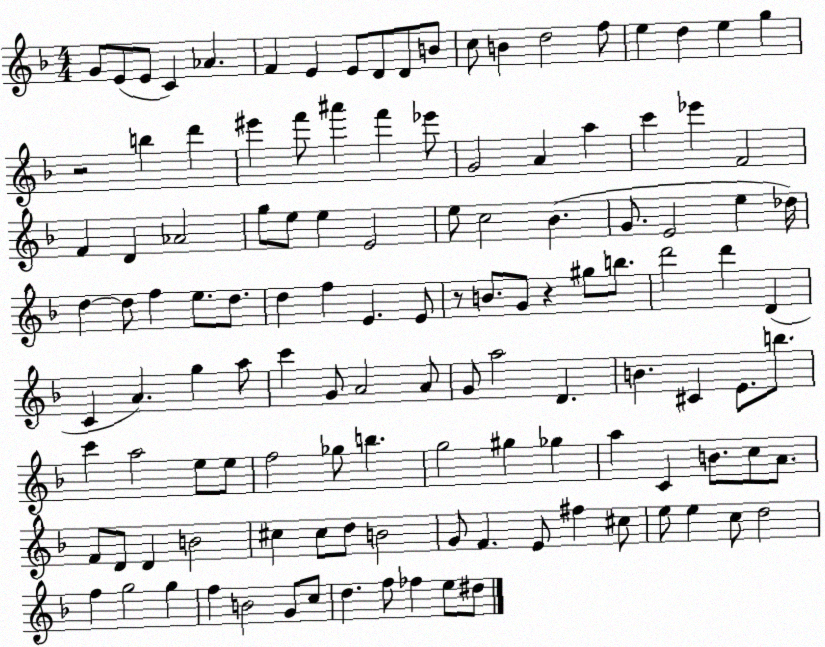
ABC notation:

X:1
T:
M:4/4
L:1/8
K:F
G (E E C2) _A3 | F2 E2 E D D =B | c =B2 d4 f | e2 d2 e2 g2 |
z4 =b2 d'2 | ^e'2 f' ^a'2 f'2 _e' | G4 A2 a2 | c'2 _e'2 F4 |
F2 D2 _A4 | g e e2 E4 | e c4 (B3 | G3/2 E4 e2 _d/2) |
d2- d f2 e3/2 d3/2 | d2 f2 E3 E | z =B3/2 G z2 ^g =b3/2 | d'4 d'2 (D2 |
C2 A3) g2 a | c'2 G A4 A | G a4 D3 | =B3 ^C2 E3/2 =b3/2 |
c'2 a4 e e | f4 _g =b3 | g4 ^g2 _g2 | a2 C2 =B3/2 c A3/2 |
F D D2 =B4 | ^c2 ^c d =B4 | G F3 E ^f2 ^c | e e2 c d4 |
f2 g4 g2 | f2 =B4 G c | d3 f _f2 e ^d |]